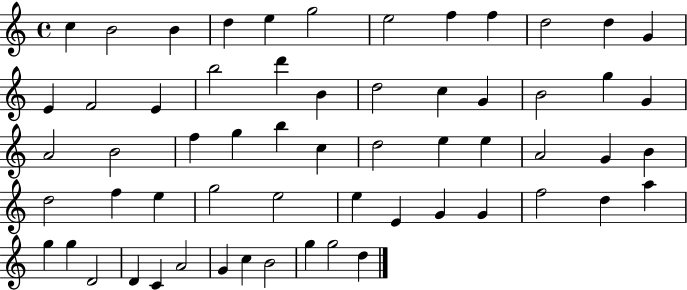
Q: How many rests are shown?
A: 0